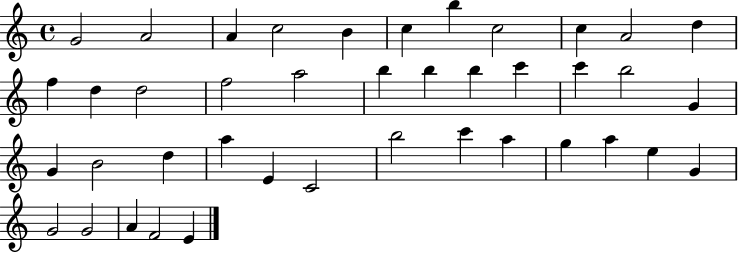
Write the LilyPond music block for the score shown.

{
  \clef treble
  \time 4/4
  \defaultTimeSignature
  \key c \major
  g'2 a'2 | a'4 c''2 b'4 | c''4 b''4 c''2 | c''4 a'2 d''4 | \break f''4 d''4 d''2 | f''2 a''2 | b''4 b''4 b''4 c'''4 | c'''4 b''2 g'4 | \break g'4 b'2 d''4 | a''4 e'4 c'2 | b''2 c'''4 a''4 | g''4 a''4 e''4 g'4 | \break g'2 g'2 | a'4 f'2 e'4 | \bar "|."
}